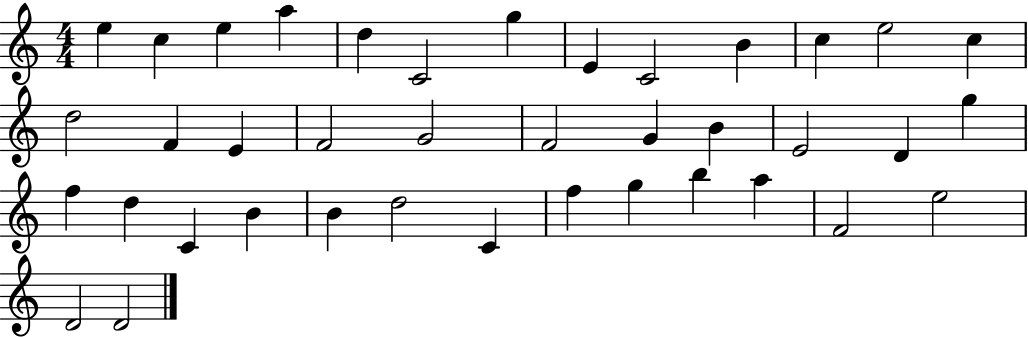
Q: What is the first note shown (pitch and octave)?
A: E5